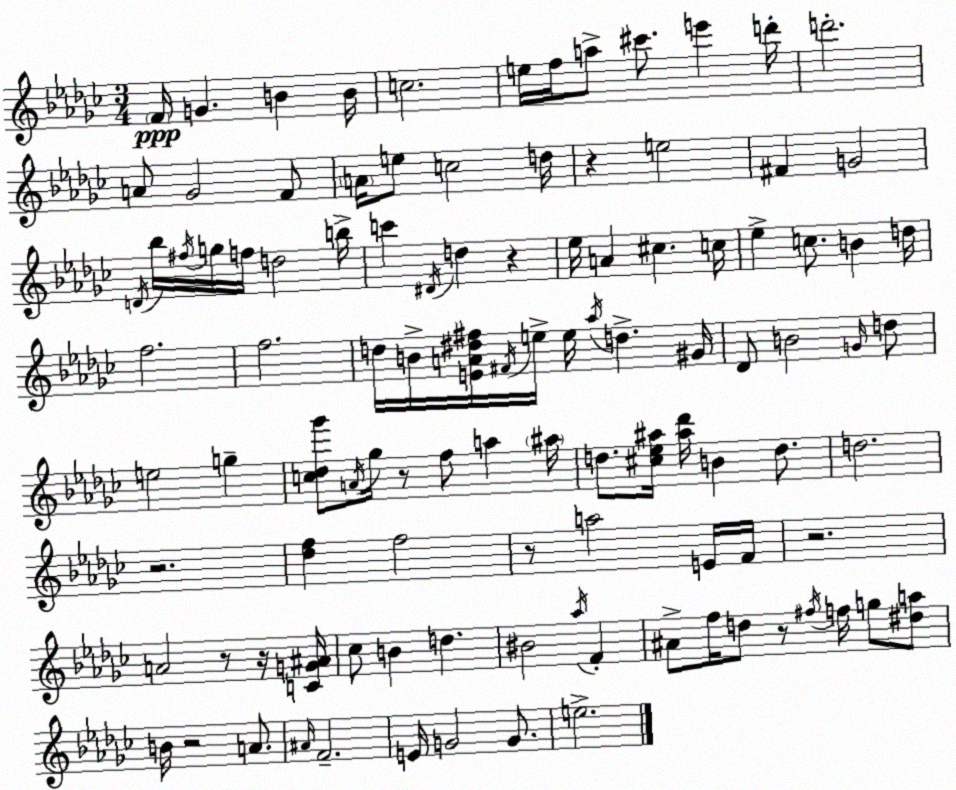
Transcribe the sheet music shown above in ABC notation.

X:1
T:
M:3/4
L:1/8
K:Ebm
!ppp!F/2 =G3 =B2 =B/2 | =c6 | =e/2 f/2 !accent!=a ^c'3/2 =e'2 .=d'/2 | .=d'6 |
=A G4 F | =A/2 =e =c4 =d/2 | z2 =e4 | ^F2 =G4 |
{/=D/2} b/2 {/^f/2} =g/2 =f/2 =d4 !accent!=b/2 | =c'2 {/^D/2} =d2 z2 | e/2 =A2 ^c3 =c/2 | !accent!e2 =c3/2 =B2 =d/2 |
f6 | f6 | =d/2 !accent!=B/2 [=E=A^d^f]/2 {/^F/2} !accent!=e/2 =e/2 {/_a/2} !accent!=d3 ^G/2 | D =B4 {=G/2} =d |
=e4 !tenuto!=g2 | [=cdg'] {/=A/2} g/2 z f =a2 ^a/2 | =d3/2 [^ce^a]/2 [^a_d']/2 =B2 =d3/2 | =d6 |
z6 | [df]2 f4 | z =a4 =E/2 F/2 | z6 |
=A4 z z/2 [=C=G^A]/2 | c =B2 =d3 | ^B4 {/a/2} .F2 | !accent!^A f/2 =d z {/^f/2} =f/2 =g [^d=a] |
=B/2 z4 =A3/2 | {^A/2} !tenuto!F6 | =E/2 =G4 =G3/2 | !accent!=e6 |]